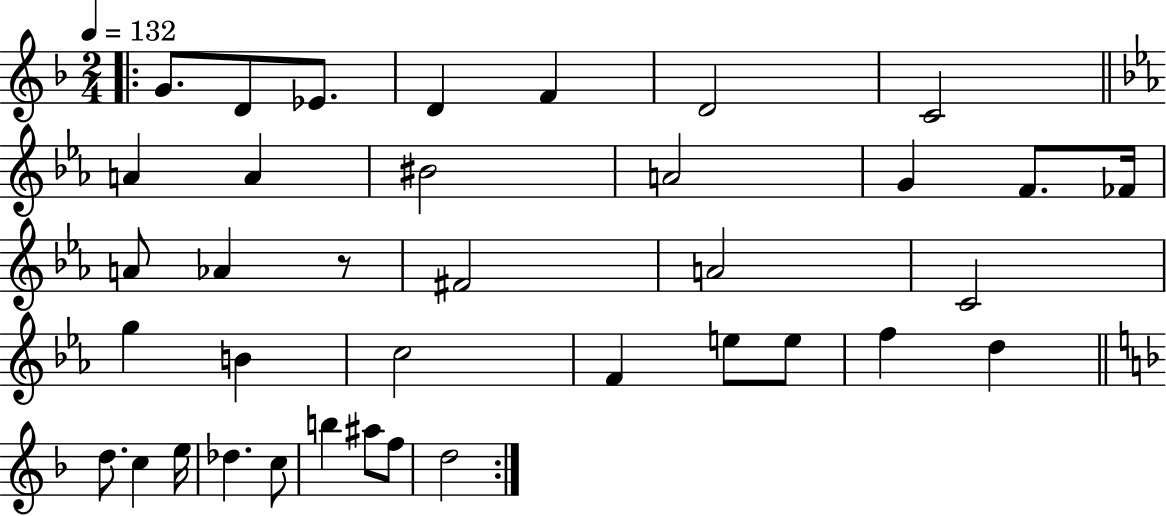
G4/e. D4/e Eb4/e. D4/q F4/q D4/h C4/h A4/q A4/q B#4/h A4/h G4/q F4/e. Fb4/s A4/e Ab4/q R/e F#4/h A4/h C4/h G5/q B4/q C5/h F4/q E5/e E5/e F5/q D5/q D5/e. C5/q E5/s Db5/q. C5/e B5/q A#5/e F5/e D5/h